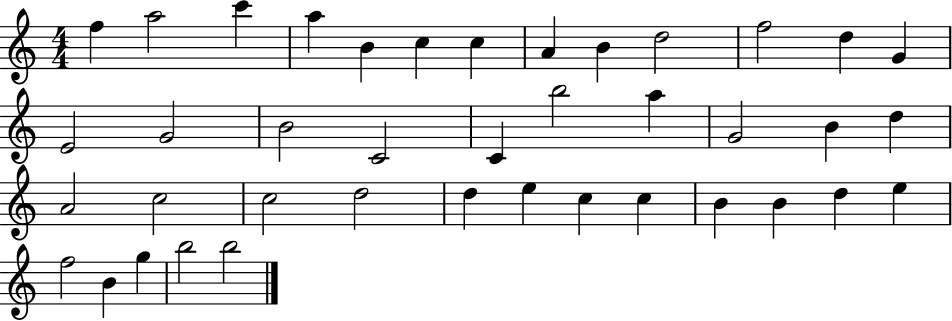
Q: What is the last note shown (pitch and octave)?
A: B5